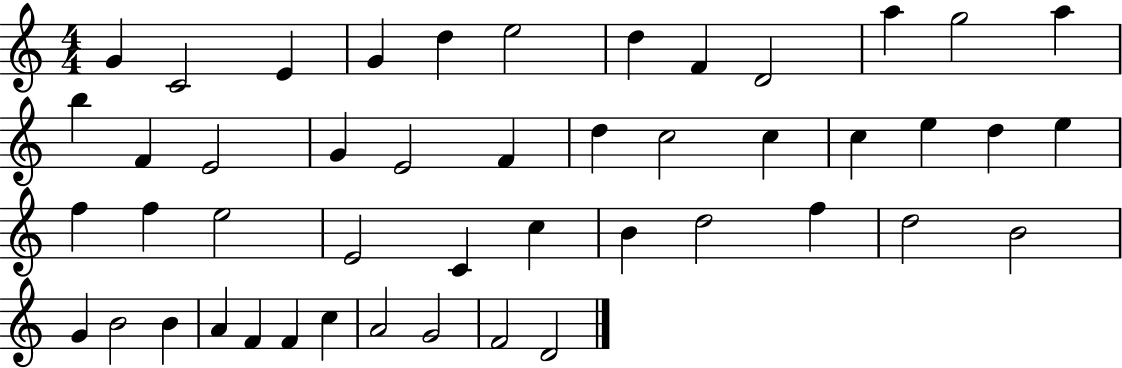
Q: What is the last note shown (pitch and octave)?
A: D4